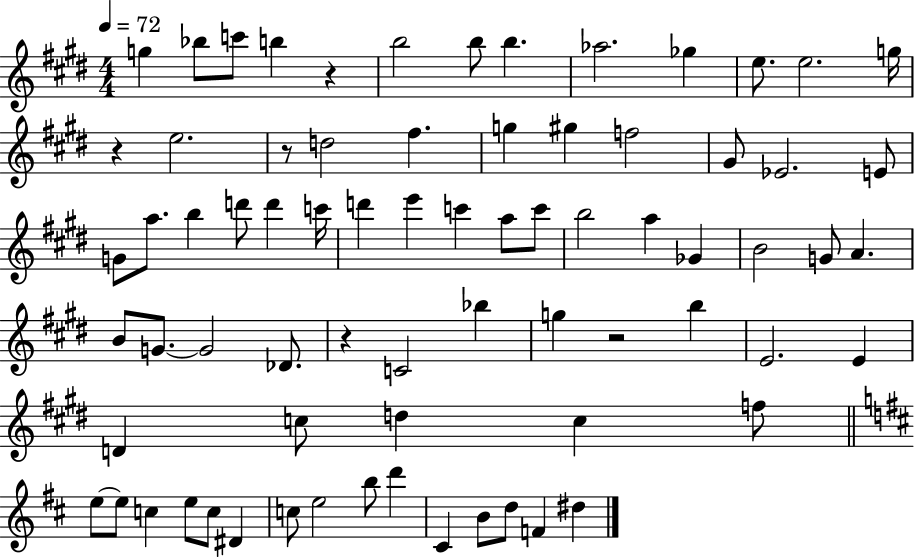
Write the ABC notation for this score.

X:1
T:
M:4/4
L:1/8
Q:1/4=72
K:E
=g2 _b =c' =b2 z2 | b4 b b3 | _a6 _g2 | e3/2 e6 =g/2 |
z2 e6 | z =d4 f3 | =g2 ^g2 =f4 | G _E6 =E |
=G a3/2 b2 =d' =d'2 =c'/2 | =d'2 e'2 =c'2 a =c' | b4 a2 _G2 | B4 =G A3 |
B =G3/2- =G4 _D3/2 | z2 =C4 _b2 | =g2 z4 b2 | E6 E2 |
=D2 =c =d2 =c2 =f ||
K:Bm
e- e =c2 e =c ^D2 | =c e4 b d'2 | C2 B d =F2 ^d2 |]